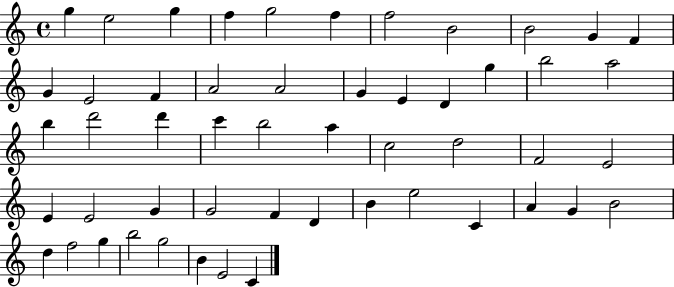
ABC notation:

X:1
T:
M:C
L:1/8
K:C
g2 e4 g2 | f2 g4 f2 | f4 B4 | B4 G2 F2 |
G2 E4 F2 | A4 A4 | G2 E2 D2 g2 | b4 a4 |
b2 d'4 d'2 | c'2 b4 a2 | c4 d4 | F4 E4 |
E2 E4 G2 | G4 F2 D2 | B2 e4 C2 | A2 G2 B4 |
d2 f4 g2 | b4 g4 | B2 E4 C2 |]